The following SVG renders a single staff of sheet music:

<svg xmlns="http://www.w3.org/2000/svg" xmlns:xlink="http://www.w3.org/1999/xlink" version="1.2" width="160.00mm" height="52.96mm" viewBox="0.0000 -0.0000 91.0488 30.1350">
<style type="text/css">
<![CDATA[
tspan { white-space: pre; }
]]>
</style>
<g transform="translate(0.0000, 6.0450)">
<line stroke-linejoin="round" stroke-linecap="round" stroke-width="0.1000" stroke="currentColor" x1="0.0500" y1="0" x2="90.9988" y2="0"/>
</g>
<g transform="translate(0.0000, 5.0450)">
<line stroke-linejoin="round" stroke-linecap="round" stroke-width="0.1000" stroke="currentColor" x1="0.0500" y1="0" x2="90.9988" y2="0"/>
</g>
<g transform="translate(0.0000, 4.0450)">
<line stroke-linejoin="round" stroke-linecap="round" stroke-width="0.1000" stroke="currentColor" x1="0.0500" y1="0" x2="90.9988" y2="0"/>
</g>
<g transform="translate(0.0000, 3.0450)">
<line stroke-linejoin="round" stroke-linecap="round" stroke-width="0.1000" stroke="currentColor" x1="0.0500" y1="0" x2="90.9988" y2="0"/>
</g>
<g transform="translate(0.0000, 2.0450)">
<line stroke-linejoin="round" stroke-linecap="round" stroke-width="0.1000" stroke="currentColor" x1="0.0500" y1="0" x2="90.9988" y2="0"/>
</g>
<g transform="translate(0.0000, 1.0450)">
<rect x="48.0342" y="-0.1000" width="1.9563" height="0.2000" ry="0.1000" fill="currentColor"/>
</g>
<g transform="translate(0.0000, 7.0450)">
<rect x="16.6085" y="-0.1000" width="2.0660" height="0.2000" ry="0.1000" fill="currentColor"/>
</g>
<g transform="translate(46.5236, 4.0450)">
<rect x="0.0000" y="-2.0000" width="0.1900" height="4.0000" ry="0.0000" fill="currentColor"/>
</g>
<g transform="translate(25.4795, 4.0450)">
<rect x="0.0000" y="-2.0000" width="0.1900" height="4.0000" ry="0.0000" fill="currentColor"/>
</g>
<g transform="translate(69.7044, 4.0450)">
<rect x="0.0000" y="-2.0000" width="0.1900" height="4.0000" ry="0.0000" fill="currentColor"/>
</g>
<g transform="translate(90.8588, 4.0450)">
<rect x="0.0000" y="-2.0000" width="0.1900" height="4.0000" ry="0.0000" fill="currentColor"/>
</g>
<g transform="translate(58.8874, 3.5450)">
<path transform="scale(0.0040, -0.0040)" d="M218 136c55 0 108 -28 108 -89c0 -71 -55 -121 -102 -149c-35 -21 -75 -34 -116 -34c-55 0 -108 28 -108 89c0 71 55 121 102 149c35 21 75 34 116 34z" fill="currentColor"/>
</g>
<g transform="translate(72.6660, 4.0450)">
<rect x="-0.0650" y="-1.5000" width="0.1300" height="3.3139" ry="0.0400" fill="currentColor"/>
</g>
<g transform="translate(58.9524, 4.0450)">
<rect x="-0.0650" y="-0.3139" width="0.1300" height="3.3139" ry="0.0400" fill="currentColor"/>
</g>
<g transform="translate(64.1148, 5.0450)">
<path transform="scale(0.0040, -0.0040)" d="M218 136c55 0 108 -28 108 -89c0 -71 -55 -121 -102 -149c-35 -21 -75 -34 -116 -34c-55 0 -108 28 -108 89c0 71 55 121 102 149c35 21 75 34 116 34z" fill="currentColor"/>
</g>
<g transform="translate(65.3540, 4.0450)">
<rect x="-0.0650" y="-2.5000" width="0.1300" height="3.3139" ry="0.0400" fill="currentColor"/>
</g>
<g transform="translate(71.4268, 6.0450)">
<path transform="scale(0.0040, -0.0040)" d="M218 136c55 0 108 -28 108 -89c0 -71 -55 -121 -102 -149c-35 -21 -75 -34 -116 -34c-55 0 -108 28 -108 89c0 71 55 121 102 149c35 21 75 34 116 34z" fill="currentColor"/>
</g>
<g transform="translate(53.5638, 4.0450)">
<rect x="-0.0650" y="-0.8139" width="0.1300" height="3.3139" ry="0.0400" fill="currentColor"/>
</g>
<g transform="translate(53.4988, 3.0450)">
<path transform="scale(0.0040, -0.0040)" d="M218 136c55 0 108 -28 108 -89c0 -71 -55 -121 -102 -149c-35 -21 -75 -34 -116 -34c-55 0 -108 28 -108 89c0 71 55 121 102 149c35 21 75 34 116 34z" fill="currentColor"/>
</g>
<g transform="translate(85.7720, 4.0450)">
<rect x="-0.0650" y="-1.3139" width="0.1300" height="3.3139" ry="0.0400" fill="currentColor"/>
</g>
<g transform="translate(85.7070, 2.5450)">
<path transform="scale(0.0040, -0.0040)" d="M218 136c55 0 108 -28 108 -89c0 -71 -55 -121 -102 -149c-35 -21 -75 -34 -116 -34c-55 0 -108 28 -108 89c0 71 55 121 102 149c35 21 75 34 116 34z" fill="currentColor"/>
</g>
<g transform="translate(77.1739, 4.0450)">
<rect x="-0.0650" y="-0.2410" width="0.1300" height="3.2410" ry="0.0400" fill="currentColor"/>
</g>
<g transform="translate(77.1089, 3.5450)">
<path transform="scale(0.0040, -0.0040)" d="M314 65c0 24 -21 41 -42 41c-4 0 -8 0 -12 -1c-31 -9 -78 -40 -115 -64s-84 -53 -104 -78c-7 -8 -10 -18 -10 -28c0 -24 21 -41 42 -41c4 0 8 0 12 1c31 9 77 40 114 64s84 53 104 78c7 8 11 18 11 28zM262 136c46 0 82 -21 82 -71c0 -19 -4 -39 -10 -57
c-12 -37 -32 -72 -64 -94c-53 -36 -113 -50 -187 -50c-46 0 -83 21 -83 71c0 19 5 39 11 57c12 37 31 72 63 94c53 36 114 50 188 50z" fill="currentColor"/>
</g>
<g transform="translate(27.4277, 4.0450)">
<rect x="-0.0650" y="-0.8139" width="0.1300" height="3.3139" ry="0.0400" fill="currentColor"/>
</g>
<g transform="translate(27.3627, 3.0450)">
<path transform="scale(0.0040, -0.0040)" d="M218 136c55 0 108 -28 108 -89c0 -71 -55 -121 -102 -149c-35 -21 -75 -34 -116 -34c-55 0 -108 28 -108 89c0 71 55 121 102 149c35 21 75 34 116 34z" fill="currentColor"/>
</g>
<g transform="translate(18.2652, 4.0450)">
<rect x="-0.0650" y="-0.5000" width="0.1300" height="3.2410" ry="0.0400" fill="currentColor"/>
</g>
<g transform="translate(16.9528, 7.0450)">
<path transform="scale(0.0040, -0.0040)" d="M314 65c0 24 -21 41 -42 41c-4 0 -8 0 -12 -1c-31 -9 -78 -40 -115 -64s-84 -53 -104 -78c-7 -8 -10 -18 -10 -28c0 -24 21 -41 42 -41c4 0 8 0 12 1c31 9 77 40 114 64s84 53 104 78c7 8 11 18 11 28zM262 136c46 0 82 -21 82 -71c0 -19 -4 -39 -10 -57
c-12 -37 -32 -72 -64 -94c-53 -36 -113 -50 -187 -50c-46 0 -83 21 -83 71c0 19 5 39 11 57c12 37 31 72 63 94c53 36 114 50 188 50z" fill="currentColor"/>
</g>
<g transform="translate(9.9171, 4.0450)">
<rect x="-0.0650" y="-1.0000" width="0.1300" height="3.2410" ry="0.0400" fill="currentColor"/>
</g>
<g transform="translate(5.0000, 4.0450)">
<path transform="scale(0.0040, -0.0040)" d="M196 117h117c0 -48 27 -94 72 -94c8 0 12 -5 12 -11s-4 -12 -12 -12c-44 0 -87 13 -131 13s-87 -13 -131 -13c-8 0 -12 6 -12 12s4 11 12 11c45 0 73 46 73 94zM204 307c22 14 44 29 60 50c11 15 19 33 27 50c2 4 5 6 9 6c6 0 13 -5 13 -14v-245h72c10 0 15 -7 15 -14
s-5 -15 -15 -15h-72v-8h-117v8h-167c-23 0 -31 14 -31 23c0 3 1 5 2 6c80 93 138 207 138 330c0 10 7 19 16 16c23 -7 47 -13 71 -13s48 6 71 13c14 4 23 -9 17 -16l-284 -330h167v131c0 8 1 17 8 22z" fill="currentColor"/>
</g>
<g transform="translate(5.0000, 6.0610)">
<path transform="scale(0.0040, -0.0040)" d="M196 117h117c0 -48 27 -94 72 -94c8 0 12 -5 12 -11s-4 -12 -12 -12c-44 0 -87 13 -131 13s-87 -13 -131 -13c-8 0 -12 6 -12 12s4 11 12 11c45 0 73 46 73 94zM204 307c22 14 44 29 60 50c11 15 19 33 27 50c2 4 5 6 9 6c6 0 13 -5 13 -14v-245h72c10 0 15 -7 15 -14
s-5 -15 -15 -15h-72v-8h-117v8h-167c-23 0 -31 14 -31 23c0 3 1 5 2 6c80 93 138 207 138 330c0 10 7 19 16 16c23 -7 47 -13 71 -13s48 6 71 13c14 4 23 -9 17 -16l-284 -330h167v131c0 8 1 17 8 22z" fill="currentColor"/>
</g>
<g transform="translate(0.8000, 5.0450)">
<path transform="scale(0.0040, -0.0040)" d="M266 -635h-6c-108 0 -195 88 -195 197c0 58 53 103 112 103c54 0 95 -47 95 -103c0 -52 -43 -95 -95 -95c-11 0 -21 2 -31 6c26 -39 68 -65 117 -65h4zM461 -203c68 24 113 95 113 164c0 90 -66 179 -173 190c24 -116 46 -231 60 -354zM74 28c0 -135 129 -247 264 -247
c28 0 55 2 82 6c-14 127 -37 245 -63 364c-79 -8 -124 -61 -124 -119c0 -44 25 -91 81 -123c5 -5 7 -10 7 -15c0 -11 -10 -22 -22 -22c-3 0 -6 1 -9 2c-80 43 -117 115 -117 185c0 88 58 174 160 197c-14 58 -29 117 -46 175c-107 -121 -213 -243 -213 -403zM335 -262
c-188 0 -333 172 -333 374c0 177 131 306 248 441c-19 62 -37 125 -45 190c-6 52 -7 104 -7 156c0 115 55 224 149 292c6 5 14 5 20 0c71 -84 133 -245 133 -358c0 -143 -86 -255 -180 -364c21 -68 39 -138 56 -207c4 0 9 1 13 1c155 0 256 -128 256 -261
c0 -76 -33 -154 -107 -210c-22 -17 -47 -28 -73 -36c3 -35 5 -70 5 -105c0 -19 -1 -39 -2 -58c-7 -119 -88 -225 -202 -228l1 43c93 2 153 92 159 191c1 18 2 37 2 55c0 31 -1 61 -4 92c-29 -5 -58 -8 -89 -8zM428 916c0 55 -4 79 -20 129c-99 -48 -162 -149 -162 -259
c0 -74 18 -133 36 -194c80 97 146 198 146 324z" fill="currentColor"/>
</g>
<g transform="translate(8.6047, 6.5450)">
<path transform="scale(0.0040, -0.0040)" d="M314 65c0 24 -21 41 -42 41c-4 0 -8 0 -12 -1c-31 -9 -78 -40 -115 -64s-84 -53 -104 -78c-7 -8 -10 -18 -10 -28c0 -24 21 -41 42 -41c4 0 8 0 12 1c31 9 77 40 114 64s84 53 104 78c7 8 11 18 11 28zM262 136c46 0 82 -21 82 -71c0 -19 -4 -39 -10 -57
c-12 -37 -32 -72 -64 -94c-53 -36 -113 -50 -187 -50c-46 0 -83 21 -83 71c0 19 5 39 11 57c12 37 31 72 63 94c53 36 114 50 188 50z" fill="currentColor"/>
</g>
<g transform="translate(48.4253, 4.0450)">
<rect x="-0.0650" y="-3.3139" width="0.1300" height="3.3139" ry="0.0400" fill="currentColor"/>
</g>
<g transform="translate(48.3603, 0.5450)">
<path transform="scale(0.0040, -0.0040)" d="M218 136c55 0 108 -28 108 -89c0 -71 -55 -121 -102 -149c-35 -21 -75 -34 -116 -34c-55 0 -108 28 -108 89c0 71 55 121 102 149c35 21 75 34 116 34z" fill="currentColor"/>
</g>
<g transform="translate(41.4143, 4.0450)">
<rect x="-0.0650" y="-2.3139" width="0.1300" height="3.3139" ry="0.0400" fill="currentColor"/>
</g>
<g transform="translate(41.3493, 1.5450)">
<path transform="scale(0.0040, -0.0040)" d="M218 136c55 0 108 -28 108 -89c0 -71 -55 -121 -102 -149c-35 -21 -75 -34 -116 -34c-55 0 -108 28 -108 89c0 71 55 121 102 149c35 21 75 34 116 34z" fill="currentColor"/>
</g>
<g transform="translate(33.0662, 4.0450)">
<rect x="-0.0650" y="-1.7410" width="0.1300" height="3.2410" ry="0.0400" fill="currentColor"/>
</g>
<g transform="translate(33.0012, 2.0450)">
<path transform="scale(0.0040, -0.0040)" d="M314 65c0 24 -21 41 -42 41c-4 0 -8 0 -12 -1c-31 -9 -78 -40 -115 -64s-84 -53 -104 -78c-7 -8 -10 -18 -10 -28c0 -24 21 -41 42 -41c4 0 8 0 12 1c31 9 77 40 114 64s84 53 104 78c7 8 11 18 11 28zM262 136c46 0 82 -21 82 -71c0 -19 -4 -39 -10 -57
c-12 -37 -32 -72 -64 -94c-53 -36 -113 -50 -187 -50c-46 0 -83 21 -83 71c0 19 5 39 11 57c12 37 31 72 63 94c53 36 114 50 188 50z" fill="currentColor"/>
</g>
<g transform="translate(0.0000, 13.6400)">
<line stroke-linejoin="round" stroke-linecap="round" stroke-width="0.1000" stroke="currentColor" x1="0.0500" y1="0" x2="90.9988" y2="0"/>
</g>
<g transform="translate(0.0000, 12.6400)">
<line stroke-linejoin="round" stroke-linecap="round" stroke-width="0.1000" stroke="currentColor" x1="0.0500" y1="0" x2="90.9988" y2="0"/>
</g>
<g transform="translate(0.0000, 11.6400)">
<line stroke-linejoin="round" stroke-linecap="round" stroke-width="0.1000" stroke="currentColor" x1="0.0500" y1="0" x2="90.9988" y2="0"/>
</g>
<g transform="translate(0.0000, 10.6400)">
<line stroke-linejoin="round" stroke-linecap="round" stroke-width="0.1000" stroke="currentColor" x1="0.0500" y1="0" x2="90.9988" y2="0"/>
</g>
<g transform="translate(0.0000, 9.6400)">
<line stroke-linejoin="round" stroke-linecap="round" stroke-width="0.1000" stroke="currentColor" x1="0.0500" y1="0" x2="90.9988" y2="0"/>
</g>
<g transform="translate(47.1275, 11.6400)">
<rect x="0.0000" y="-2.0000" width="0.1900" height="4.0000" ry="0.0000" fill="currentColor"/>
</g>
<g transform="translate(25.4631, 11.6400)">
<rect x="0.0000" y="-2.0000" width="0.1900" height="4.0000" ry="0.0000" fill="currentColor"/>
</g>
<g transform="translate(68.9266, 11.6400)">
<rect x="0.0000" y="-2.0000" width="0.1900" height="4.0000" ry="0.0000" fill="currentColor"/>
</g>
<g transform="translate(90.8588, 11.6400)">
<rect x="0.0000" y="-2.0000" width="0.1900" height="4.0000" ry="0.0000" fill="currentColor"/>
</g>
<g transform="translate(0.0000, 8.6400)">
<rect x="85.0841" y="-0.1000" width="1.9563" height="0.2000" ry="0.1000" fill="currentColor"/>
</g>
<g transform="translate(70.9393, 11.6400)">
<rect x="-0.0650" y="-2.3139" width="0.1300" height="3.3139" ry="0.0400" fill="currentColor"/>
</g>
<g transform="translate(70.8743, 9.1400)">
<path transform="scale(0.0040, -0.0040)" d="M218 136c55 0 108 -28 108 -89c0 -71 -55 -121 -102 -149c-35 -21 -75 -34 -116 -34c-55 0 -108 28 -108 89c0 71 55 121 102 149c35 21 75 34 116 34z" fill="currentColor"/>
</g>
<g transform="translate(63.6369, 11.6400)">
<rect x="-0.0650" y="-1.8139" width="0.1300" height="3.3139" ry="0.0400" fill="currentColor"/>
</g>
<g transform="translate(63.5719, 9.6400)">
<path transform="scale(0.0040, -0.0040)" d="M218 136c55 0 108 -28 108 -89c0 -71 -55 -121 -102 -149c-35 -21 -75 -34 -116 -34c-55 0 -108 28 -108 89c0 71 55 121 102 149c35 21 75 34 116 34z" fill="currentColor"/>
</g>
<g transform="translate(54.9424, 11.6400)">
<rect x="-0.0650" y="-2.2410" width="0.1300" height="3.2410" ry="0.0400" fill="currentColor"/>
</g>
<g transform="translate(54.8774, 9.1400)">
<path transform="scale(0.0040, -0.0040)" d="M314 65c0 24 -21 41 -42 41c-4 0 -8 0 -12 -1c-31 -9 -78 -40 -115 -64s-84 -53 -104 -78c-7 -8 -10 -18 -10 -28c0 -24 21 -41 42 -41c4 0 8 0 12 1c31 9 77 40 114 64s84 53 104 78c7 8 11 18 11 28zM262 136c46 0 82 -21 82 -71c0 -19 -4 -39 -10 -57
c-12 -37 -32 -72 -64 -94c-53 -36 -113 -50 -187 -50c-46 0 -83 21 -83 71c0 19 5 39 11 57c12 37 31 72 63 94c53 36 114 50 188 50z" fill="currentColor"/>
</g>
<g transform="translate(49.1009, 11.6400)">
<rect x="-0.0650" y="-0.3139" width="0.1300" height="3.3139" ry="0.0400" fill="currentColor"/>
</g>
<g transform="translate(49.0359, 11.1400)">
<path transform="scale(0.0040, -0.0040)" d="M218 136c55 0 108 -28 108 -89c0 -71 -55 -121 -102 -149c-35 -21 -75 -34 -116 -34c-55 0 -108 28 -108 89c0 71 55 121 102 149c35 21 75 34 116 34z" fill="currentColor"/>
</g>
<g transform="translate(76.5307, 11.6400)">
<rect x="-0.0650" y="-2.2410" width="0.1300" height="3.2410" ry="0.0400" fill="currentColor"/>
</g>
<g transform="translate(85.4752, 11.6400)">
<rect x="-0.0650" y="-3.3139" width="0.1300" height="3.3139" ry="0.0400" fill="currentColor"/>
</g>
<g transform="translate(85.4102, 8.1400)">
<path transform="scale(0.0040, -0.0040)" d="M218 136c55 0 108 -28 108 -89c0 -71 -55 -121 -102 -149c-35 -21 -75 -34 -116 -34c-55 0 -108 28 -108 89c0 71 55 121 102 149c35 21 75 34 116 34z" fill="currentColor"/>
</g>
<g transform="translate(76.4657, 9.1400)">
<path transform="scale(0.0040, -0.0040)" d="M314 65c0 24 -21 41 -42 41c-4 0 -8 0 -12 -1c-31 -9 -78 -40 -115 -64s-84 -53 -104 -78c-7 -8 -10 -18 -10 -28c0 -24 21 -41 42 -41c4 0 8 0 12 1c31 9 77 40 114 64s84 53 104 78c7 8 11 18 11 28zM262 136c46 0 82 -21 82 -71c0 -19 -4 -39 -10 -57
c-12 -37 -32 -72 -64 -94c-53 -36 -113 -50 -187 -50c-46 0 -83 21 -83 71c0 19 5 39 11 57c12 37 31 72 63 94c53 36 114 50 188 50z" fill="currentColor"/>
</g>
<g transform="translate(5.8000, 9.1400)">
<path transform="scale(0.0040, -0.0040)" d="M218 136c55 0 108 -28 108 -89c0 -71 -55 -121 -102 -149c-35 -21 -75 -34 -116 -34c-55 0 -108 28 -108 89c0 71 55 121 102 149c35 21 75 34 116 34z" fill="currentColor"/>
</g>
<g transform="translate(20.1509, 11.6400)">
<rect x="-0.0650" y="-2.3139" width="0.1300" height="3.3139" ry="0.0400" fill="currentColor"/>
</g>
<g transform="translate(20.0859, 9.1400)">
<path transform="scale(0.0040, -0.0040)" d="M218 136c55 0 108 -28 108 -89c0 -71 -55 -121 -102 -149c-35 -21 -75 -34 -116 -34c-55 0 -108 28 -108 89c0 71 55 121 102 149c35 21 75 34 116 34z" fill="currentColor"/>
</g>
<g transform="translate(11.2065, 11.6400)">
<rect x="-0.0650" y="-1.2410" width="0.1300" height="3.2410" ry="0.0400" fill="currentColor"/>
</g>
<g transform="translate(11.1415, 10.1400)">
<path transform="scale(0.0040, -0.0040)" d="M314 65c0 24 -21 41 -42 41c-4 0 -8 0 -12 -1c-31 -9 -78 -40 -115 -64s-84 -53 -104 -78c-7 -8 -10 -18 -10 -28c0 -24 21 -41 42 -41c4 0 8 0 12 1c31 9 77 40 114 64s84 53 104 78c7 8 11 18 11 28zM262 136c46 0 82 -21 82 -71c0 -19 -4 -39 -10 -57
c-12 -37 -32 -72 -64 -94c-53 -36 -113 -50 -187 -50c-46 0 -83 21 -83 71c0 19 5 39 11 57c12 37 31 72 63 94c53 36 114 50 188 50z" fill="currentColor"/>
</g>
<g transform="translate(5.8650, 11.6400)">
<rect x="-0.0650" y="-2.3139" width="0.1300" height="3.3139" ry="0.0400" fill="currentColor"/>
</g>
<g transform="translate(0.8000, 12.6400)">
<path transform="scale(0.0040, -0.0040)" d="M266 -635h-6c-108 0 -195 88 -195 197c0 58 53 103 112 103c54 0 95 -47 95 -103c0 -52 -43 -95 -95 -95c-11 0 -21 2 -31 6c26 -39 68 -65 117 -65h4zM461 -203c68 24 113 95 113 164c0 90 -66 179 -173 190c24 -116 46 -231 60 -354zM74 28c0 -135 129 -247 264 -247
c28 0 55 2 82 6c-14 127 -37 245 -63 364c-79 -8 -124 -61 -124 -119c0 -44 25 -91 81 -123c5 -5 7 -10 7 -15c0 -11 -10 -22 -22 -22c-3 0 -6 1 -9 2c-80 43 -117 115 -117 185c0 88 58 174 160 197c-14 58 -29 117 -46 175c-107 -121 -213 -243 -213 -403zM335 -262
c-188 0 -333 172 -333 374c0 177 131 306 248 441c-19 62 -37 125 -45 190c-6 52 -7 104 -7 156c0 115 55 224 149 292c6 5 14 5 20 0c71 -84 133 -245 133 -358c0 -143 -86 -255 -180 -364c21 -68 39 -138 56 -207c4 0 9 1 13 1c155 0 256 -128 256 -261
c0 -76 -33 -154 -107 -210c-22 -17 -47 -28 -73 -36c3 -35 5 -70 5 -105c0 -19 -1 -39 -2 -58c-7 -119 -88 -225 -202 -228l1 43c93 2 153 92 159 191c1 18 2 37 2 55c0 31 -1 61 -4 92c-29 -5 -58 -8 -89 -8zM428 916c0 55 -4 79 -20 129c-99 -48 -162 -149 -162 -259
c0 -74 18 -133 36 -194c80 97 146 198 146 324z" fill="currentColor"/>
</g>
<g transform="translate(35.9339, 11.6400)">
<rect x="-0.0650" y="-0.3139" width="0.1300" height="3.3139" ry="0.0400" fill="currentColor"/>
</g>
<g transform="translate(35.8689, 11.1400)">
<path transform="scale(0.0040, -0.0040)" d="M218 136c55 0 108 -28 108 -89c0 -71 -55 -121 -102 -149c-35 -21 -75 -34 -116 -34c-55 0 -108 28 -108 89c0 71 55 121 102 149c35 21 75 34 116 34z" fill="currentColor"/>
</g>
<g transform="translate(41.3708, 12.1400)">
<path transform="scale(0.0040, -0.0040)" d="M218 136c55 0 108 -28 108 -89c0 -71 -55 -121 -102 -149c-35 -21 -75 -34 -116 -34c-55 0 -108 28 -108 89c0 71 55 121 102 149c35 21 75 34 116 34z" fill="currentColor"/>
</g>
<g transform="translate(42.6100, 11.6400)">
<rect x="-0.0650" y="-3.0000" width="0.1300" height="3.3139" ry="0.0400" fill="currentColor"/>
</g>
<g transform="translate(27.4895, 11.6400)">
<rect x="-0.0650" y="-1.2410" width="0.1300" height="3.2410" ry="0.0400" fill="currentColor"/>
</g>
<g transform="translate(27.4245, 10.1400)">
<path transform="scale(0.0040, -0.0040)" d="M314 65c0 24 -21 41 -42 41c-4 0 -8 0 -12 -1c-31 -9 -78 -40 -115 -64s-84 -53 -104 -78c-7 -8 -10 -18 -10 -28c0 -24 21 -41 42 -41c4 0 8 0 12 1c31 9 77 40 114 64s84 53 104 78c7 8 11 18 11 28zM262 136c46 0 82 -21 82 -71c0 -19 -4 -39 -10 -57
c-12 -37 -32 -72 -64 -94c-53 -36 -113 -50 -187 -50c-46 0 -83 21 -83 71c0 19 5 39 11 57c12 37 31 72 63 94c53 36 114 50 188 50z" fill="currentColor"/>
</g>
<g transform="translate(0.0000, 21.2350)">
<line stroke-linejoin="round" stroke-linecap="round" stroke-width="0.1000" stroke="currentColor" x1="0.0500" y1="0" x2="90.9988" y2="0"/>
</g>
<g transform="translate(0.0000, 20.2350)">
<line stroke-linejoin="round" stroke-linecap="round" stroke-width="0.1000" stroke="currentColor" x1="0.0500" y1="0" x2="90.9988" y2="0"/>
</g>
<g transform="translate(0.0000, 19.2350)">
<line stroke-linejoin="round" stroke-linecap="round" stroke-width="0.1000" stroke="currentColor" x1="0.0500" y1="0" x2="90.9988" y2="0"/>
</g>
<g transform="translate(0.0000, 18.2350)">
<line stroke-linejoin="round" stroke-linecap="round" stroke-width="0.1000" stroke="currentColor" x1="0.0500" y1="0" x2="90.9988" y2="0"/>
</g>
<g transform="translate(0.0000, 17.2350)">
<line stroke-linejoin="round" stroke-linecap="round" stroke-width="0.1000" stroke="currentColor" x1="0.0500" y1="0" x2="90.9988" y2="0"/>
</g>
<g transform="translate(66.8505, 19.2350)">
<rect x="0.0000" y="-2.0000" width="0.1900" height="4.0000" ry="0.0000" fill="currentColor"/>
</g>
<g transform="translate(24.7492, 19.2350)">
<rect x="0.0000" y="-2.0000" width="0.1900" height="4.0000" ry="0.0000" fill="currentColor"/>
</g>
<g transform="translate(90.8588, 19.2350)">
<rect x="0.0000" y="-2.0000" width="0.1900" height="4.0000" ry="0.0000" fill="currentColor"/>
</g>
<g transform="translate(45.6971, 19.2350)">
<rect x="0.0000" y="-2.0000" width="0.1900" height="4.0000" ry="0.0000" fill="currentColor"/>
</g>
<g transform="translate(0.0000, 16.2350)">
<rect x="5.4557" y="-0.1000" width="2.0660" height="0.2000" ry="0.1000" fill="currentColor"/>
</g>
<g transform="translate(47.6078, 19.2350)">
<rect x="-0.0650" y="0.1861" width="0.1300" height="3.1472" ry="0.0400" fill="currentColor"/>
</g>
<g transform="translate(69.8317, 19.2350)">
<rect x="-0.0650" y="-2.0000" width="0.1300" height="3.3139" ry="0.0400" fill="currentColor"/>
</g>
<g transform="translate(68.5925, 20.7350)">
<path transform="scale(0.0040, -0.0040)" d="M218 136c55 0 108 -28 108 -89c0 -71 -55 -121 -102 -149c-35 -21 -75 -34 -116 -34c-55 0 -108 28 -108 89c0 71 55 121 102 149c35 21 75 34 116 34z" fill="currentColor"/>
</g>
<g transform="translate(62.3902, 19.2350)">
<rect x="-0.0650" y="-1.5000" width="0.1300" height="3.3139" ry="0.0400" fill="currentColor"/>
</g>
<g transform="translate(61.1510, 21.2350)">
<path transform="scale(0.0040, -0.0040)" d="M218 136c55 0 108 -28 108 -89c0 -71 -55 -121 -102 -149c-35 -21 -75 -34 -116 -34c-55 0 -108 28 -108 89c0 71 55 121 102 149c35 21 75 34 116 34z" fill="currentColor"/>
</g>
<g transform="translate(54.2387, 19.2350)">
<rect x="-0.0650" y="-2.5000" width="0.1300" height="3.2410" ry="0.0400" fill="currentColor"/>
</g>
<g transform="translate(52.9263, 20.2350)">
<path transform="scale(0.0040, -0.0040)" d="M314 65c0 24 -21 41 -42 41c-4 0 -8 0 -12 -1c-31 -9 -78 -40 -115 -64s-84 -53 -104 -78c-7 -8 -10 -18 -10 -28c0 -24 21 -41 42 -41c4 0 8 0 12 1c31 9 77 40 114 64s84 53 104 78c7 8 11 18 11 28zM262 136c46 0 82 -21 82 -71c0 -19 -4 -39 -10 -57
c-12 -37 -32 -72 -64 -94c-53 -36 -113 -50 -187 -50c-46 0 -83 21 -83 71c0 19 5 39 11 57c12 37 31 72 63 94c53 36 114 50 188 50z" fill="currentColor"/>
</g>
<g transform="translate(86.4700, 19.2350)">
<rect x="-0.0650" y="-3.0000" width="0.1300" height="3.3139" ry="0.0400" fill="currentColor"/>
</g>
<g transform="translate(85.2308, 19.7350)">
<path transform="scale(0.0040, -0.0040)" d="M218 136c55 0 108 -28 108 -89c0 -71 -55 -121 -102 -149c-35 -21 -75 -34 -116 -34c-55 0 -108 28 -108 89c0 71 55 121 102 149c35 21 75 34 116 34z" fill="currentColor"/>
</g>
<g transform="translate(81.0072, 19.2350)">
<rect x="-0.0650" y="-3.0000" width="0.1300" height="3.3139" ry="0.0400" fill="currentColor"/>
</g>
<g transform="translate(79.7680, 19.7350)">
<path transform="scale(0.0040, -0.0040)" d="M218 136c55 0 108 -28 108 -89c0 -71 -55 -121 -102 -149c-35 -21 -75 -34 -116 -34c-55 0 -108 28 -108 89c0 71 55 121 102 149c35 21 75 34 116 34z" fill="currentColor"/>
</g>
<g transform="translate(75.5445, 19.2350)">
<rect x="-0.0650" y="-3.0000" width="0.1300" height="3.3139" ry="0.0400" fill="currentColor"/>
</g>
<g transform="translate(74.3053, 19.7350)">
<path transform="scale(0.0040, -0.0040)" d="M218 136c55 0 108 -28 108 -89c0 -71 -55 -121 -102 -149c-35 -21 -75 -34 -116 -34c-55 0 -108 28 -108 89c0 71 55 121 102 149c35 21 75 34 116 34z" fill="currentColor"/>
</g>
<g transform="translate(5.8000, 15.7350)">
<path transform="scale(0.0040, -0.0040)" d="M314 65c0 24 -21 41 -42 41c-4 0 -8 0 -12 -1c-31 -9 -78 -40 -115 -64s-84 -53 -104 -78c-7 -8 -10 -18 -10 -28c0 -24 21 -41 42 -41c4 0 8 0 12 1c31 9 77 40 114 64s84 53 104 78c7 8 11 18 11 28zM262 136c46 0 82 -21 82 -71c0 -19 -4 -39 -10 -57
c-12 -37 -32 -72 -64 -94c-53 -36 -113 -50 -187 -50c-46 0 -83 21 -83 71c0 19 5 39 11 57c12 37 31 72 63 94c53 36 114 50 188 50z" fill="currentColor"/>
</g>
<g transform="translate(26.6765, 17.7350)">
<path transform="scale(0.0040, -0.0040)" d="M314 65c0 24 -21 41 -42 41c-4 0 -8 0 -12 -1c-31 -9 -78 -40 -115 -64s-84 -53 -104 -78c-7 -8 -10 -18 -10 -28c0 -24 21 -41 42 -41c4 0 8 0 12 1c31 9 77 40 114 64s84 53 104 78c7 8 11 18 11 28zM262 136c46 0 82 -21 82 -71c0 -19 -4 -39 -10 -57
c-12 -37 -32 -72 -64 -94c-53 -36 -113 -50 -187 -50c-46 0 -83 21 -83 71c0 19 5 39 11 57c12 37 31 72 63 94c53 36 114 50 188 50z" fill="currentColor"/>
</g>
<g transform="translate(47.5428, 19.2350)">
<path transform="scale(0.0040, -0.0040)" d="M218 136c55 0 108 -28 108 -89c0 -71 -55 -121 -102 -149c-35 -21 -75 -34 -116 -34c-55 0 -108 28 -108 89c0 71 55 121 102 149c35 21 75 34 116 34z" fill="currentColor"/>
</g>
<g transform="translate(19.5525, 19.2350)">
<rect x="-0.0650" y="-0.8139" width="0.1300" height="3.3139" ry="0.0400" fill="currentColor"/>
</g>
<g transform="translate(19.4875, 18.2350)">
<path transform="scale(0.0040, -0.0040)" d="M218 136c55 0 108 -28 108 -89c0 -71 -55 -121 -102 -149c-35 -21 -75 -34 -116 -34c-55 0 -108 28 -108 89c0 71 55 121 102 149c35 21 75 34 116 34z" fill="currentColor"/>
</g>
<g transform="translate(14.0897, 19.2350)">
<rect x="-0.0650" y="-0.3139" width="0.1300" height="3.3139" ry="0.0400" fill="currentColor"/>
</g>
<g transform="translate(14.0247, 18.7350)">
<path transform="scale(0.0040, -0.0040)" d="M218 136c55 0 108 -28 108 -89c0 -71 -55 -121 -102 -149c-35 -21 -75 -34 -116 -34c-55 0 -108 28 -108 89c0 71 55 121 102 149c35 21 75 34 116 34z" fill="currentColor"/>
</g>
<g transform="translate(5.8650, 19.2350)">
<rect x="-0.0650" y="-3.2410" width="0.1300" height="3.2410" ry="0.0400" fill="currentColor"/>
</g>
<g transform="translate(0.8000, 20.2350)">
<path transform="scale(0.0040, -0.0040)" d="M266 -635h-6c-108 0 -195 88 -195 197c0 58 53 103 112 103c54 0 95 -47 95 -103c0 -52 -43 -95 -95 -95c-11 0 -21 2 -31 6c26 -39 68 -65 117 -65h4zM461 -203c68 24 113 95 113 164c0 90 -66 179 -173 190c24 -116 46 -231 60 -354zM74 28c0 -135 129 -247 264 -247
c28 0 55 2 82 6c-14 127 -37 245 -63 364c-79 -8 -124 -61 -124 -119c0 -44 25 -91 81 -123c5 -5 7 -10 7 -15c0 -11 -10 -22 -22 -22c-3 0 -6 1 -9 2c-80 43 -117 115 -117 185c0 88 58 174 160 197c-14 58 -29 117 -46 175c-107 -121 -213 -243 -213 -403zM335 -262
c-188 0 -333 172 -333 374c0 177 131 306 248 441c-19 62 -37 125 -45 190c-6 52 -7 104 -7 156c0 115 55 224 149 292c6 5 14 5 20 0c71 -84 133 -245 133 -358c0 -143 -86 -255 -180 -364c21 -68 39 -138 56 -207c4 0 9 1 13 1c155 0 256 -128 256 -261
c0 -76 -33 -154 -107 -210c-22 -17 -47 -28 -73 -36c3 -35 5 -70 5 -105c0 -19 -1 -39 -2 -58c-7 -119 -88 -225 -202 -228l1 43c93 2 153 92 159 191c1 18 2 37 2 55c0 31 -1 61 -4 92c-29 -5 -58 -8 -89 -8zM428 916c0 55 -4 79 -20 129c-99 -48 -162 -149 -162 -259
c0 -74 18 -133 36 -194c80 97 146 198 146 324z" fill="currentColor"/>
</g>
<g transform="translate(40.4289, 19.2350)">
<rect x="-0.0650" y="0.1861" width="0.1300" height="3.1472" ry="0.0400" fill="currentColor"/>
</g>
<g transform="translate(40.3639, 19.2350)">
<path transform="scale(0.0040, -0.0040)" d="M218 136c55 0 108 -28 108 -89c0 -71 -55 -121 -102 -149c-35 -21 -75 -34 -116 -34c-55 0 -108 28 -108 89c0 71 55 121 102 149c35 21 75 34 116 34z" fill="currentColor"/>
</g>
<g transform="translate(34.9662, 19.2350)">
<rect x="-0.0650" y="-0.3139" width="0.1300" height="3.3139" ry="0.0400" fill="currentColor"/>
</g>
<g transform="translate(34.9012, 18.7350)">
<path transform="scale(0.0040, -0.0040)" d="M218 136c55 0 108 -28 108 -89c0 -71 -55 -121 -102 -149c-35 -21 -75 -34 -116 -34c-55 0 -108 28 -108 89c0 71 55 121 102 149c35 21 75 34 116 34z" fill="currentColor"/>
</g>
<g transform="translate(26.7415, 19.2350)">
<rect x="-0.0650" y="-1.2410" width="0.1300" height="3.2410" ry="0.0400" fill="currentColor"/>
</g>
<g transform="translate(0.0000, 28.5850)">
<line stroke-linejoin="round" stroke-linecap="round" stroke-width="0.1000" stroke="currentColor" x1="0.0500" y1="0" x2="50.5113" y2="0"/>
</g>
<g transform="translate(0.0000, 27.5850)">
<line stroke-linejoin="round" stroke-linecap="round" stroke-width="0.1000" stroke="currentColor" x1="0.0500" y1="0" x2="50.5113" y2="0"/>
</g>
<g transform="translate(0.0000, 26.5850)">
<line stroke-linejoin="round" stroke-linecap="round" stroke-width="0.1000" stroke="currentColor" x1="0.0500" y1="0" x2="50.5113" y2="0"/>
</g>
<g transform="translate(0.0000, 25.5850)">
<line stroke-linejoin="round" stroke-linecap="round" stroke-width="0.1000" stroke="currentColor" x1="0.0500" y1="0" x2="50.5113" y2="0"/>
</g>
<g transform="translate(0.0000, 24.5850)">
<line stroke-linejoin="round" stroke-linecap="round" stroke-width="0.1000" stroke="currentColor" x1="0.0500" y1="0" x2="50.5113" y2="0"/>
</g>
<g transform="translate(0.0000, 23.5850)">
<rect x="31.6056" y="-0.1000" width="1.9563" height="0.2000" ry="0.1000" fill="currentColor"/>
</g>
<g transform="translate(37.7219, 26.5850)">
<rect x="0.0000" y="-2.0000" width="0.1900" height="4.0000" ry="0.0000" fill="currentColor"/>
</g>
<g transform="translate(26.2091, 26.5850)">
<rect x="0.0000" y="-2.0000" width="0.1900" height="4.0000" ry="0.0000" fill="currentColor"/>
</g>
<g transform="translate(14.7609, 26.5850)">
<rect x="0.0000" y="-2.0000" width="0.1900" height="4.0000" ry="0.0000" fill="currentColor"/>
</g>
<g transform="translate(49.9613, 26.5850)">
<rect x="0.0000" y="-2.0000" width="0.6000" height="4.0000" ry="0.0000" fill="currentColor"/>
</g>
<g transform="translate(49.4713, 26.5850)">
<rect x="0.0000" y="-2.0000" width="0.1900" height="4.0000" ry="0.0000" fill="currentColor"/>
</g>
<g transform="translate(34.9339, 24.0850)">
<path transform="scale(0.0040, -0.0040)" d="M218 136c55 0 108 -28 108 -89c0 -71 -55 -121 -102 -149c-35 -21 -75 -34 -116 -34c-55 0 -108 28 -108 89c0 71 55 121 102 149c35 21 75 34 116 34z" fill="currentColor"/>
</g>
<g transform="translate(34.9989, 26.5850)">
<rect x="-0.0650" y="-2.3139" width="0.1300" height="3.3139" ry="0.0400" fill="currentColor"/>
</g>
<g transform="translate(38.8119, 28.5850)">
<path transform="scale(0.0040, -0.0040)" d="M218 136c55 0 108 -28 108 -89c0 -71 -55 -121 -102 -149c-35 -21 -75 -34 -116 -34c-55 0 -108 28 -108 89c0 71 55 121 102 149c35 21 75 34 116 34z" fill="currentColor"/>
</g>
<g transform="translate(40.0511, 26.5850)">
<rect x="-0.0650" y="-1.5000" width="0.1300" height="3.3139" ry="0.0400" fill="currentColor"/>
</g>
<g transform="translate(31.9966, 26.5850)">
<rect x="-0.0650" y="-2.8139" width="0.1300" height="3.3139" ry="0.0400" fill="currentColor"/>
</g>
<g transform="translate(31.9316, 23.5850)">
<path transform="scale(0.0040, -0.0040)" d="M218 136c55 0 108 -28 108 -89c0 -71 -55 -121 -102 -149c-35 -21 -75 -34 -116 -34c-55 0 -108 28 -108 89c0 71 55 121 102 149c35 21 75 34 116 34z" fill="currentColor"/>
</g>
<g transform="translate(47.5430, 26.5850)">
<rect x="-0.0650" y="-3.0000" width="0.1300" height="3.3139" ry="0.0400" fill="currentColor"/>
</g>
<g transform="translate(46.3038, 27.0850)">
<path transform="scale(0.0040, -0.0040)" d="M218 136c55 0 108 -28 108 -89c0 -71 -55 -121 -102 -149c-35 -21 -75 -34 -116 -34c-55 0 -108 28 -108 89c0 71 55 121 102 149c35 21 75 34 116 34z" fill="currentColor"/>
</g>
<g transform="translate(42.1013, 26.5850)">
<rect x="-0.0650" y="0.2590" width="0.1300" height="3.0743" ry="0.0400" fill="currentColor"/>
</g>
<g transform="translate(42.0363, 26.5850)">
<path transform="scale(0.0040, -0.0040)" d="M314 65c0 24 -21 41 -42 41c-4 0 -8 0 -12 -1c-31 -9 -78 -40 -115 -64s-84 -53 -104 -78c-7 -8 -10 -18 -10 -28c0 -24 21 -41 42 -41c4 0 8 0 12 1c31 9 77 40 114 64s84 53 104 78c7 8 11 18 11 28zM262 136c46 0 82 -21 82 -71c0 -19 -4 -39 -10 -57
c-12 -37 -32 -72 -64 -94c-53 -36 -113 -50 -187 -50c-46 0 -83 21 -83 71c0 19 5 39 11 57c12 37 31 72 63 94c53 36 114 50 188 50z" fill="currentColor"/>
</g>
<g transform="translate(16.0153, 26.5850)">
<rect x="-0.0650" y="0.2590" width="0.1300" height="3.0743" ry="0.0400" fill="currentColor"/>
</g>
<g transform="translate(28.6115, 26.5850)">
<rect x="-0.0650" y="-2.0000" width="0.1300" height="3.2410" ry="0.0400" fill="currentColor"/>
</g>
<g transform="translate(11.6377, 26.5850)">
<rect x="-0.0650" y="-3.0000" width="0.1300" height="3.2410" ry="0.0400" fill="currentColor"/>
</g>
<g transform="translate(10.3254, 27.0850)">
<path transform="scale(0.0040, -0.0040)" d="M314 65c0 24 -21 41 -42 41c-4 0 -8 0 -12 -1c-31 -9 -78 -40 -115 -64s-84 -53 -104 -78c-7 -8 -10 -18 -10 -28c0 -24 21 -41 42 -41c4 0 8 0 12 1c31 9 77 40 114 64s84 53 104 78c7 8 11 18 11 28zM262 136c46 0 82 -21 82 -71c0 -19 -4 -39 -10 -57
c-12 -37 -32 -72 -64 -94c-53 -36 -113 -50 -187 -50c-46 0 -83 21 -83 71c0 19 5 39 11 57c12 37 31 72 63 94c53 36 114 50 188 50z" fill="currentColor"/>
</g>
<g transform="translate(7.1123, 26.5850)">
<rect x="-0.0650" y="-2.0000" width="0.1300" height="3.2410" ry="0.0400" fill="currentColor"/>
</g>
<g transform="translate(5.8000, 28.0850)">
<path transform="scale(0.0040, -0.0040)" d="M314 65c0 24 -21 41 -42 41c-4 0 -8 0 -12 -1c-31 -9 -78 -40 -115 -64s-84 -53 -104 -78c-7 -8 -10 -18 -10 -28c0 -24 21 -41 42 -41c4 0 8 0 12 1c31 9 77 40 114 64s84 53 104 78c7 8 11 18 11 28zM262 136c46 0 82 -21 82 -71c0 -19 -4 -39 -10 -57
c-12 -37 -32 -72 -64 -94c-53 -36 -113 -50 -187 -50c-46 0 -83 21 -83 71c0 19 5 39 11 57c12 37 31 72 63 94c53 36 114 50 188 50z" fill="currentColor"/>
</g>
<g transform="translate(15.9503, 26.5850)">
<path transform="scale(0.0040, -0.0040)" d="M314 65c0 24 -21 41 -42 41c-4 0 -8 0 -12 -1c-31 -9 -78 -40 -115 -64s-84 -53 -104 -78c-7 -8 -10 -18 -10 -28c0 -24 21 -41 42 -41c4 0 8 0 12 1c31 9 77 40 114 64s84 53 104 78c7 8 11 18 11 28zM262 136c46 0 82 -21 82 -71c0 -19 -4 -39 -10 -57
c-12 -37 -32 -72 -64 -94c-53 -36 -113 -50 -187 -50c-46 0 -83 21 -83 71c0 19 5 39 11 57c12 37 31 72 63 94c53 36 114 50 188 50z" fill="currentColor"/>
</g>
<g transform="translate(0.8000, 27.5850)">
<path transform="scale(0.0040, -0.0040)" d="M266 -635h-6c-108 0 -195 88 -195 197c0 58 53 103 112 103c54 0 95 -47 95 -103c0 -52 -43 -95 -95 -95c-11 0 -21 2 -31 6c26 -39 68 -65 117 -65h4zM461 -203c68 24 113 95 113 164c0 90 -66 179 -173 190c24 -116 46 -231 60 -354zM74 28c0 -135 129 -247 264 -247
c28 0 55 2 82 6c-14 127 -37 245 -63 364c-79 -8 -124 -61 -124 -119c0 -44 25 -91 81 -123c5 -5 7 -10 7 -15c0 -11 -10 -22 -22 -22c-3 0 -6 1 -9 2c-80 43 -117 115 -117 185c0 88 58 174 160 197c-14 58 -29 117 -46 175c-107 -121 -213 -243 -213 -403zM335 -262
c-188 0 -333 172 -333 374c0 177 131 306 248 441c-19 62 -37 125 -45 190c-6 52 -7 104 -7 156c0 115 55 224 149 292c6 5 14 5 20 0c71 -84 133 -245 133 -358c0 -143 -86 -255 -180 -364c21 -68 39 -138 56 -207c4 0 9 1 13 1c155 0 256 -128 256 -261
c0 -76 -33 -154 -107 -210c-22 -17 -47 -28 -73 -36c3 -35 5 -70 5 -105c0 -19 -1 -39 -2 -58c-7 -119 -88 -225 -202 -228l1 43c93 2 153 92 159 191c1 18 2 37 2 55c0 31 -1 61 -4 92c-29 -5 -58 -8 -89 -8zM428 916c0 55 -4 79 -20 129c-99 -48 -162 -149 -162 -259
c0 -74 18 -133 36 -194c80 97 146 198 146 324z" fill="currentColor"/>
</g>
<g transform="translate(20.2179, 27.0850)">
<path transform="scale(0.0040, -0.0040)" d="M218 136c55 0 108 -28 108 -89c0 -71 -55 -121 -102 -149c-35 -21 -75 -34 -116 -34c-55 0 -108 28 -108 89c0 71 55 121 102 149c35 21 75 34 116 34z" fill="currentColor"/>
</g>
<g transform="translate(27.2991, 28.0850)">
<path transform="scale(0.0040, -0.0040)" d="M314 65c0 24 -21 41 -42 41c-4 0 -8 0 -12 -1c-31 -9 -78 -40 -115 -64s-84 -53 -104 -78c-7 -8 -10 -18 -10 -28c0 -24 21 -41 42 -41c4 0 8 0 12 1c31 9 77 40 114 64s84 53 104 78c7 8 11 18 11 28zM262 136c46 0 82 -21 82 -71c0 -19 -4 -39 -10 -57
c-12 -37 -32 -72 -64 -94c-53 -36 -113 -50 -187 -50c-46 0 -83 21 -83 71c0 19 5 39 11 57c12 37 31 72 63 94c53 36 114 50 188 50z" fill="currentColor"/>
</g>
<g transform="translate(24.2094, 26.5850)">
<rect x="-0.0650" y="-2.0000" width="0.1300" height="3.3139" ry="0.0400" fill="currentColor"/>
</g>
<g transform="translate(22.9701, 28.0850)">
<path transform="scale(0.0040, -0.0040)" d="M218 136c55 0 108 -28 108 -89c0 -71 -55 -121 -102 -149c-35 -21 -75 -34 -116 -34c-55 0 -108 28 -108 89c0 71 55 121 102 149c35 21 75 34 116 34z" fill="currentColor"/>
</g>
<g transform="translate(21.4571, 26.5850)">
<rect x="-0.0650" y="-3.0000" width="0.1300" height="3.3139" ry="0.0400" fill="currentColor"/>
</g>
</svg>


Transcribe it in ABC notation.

X:1
T:
M:4/4
L:1/8
K:C
D4 C4 | d2 f4 g2 | b2 d2 c2 G2 | E2 c4 e2 |
g2 e4 g2 | e4 c2 A2 | c2 g4 f2 | g2 g4 b2 |
b4 c2 d2 | e4 c2 B2 | B2 G4 E2 | F2 A2 A2 A2 |
F4 A4 | B4 A2 F2 | F4 a2 g2 | E2 B4 A2 |]